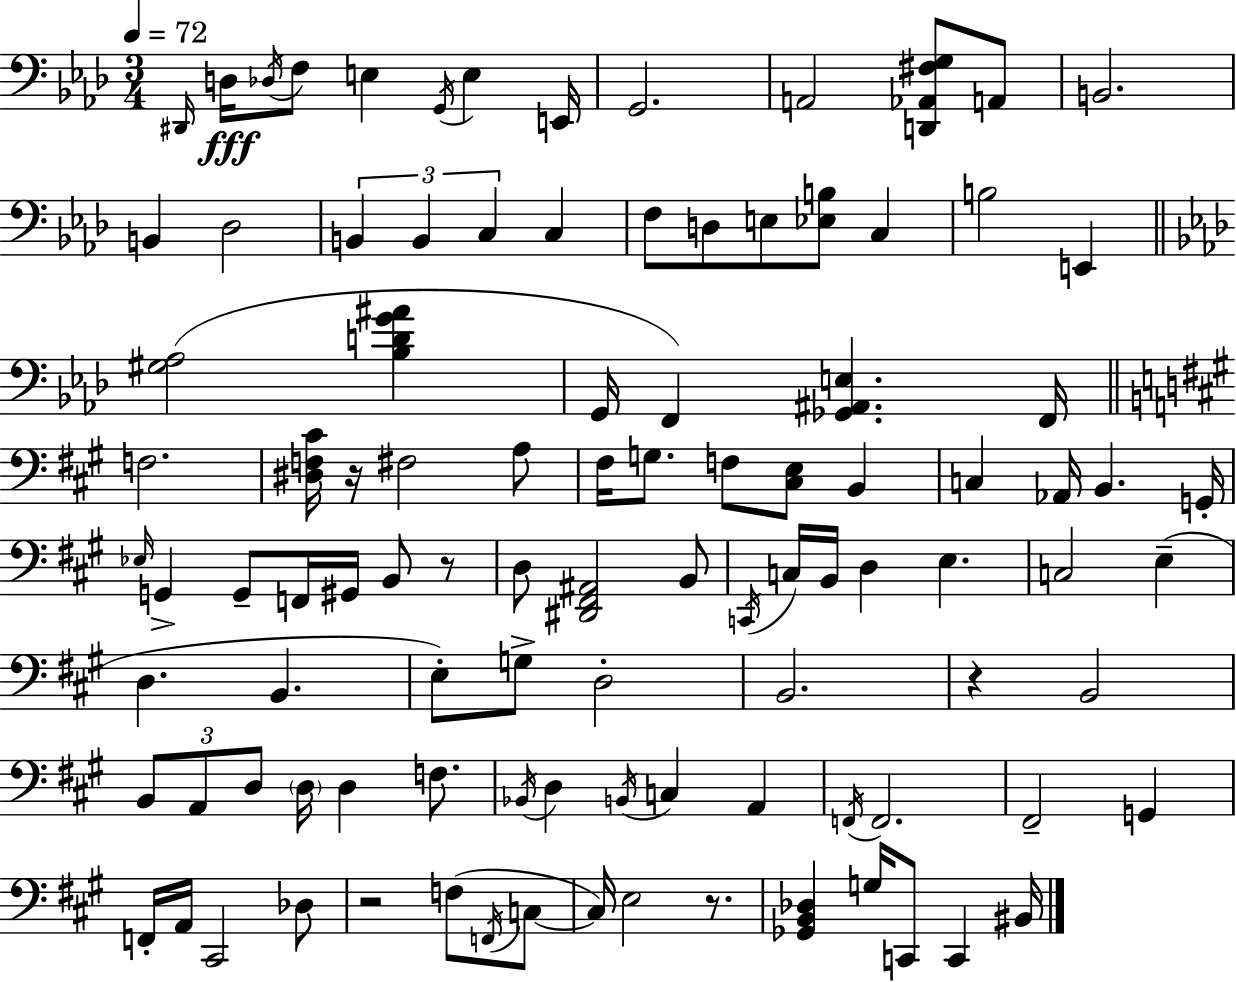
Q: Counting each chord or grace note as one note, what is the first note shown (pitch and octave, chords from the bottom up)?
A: D#2